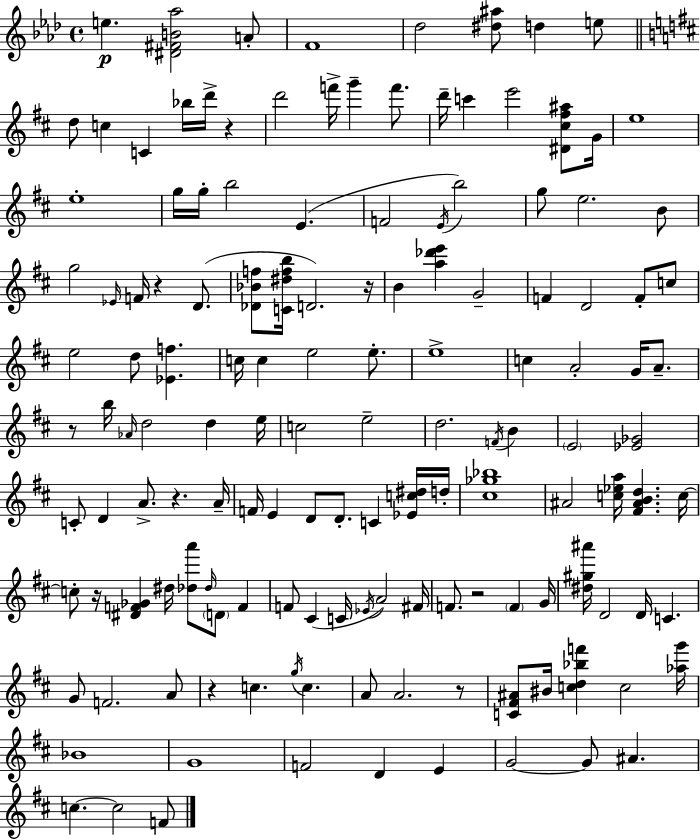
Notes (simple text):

E5/q. [D#4,F#4,B4,Ab5]/h A4/e F4/w Db5/h [D#5,A#5]/e D5/q E5/e D5/e C5/q C4/q Bb5/s D6/s R/q D6/h F6/s G6/q F6/e. D6/s C6/q E6/h [D#4,C#5,F#5,A#5]/e G4/s E5/w E5/w G5/s G5/s B5/h E4/q. F4/h {E4/s} B5/h G5/e E5/h. B4/e G5/h {Eb4/s} F4/s R/q D4/e. [Db4,Bb4,F5]/e [C4,D#5,F5,B5]/s D4/h. R/s B4/q [A5,Db6,E6]/q G4/h F4/q D4/h F4/e C5/e E5/h D5/e [Eb4,F5]/q. C5/s C5/q E5/h E5/e. E5/w C5/q A4/h G4/s A4/e. R/e B5/s {Ab4/s} D5/h D5/q E5/s C5/h E5/h D5/h. {F4/s} B4/q E4/h [Eb4,Gb4]/h C4/e D4/q A4/e. R/q. A4/s F4/s E4/q D4/e D4/e. C4/q [Eb4,C5,D#5]/s D5/s [C#5,Gb5,Bb5]/w A#4/h [C5,Eb5,A5]/s [F#4,A#4,B4,D5]/q. C5/s C5/e R/s [D#4,F4,Gb4]/q D#5/s [Db5,A6]/e {Db5/s} D4/e F4/q F4/e C#4/q C4/s {Eb4/s} A4/h F#4/s F4/e. R/h F4/q G4/s [D#5,G#5,A#6]/s D4/h D4/s C4/q. G4/e F4/h. A4/e R/q C5/q. {G5/s} C5/q. A4/e A4/h. R/e [C4,F#4,A#4]/e B#4/s [C5,D5,Bb5,F6]/q C5/h [Ab5,G6]/s Bb4/w G4/w F4/h D4/q E4/q G4/h G4/e A#4/q. C5/q. C5/h F4/e